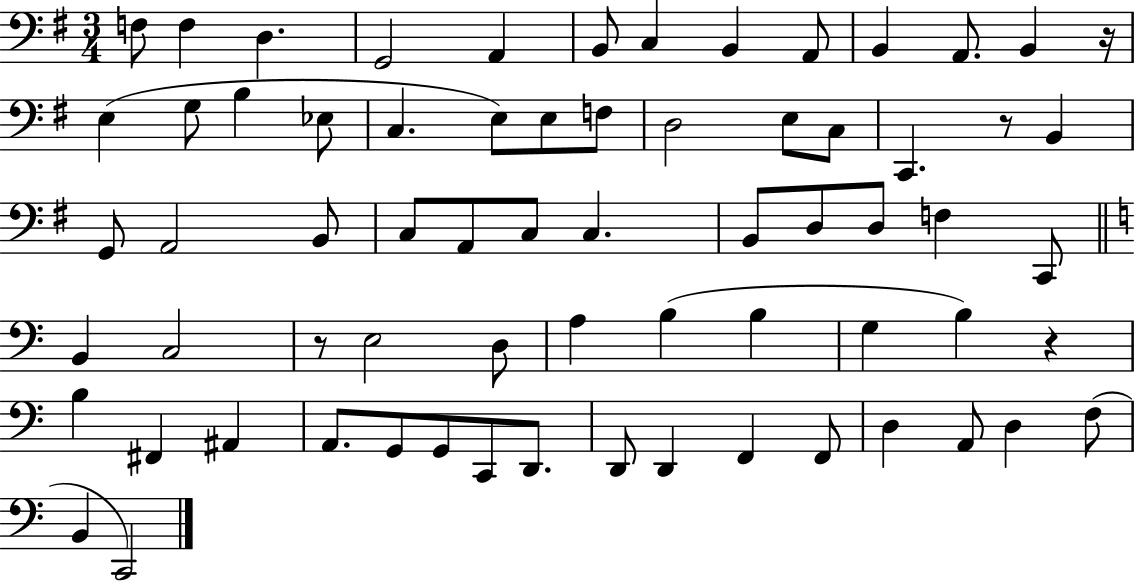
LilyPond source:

{
  \clef bass
  \numericTimeSignature
  \time 3/4
  \key g \major
  f8 f4 d4. | g,2 a,4 | b,8 c4 b,4 a,8 | b,4 a,8. b,4 r16 | \break e4( g8 b4 ees8 | c4. e8) e8 f8 | d2 e8 c8 | c,4. r8 b,4 | \break g,8 a,2 b,8 | c8 a,8 c8 c4. | b,8 d8 d8 f4 c,8 | \bar "||" \break \key c \major b,4 c2 | r8 e2 d8 | a4 b4( b4 | g4 b4) r4 | \break b4 fis,4 ais,4 | a,8. g,8 g,8 c,8 d,8. | d,8 d,4 f,4 f,8 | d4 a,8 d4 f8( | \break b,4 c,2) | \bar "|."
}